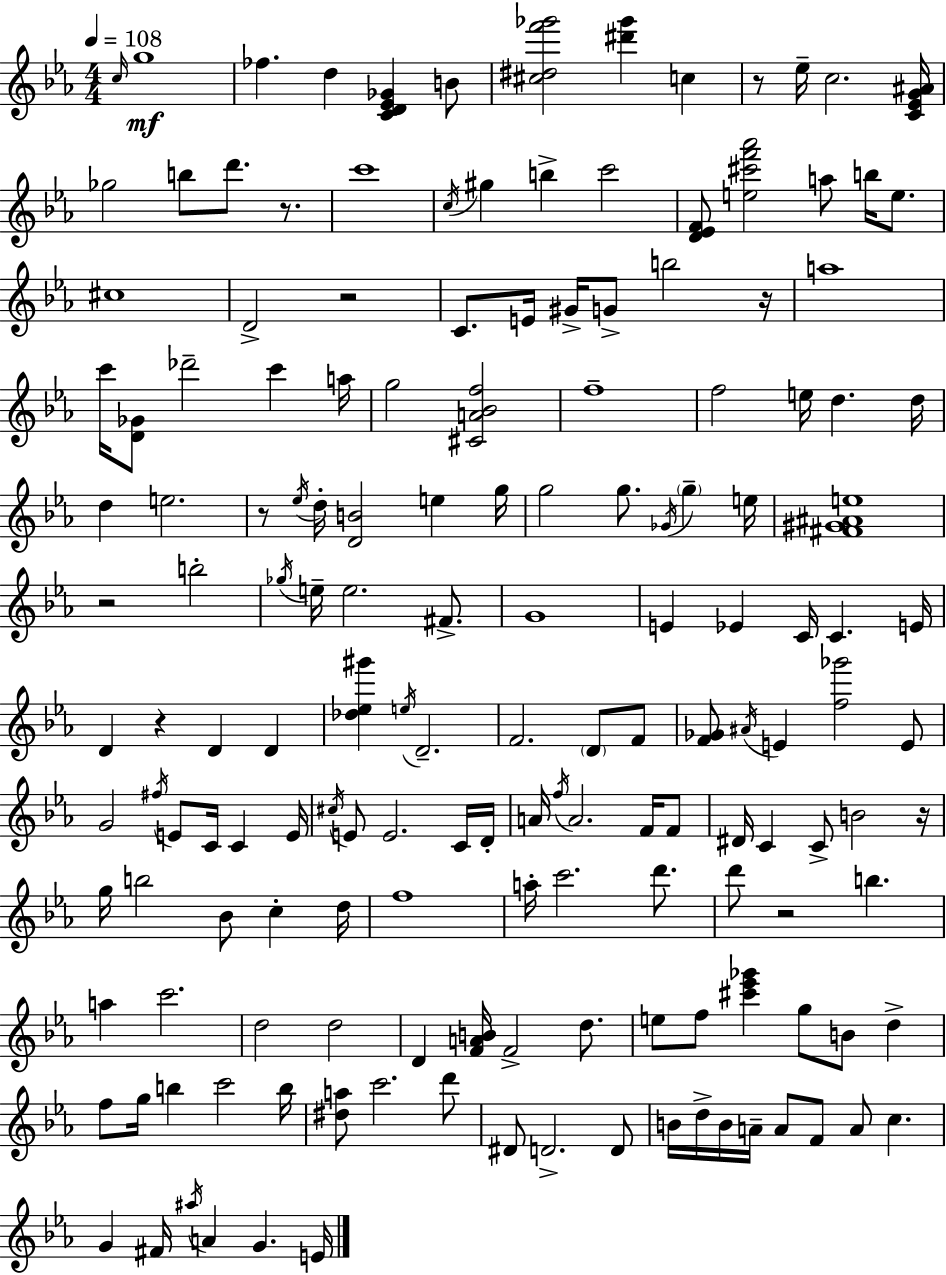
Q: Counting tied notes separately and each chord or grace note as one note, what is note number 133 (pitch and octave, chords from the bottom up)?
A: B5